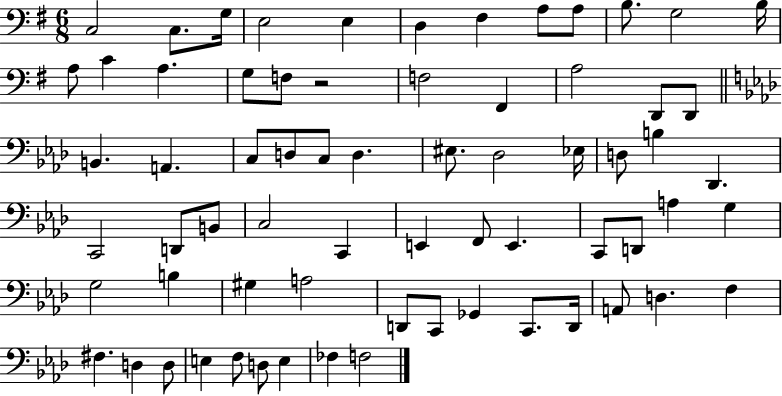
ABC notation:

X:1
T:
M:6/8
L:1/8
K:G clef=bass
C,4 C,3/2 G,/2 | E,4 E,2 | D,2 F,2 A, A, | B,3/2 G,4 B,/2 |
A, C2 A,3 | G, =F, z4 | =F,4 ^F,,2 | A,4 D,, D,, ||
K:Ab clef=bass
=B,,3 =A,,3 | C, =D, C, =D,3 | ^E,3/2 D,4 _E,/2 | =D, =B,2 _D,,3 |
C,,4 =D,, =B,, | C,4 C,,2 | =E,,2 F,, =E,,3 | C,, =D,, =A,2 G,2 |
G,4 =B,2 | ^G,2 =A,4 | =D,, C,, _G,,2 C,,3/2 =D,,/2 | =A,, =D,3 F,2 |
^F,3 =D,2 =D, | =E,2 F, =D, =E,2 | _F,2 =F,4 |]